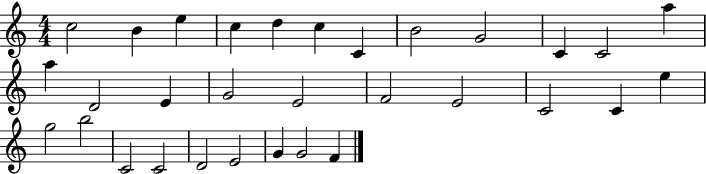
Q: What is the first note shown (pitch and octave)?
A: C5